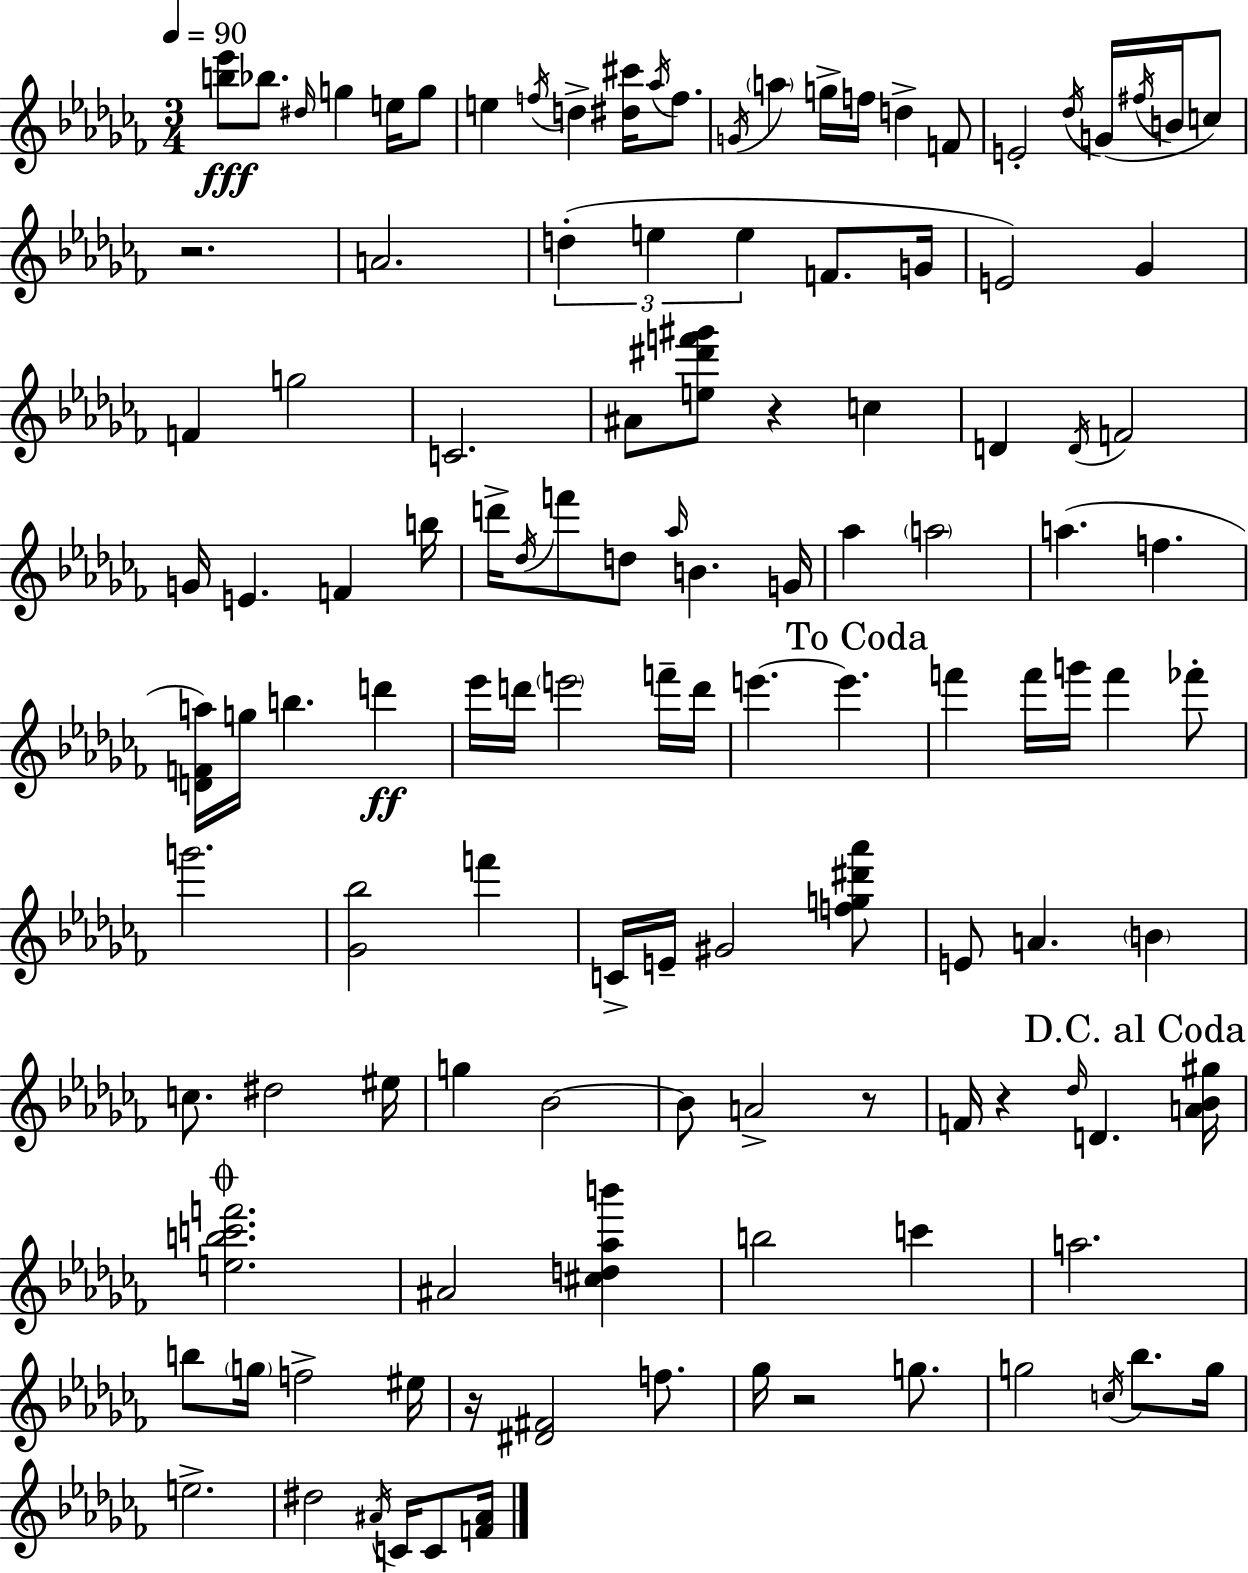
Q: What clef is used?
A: treble